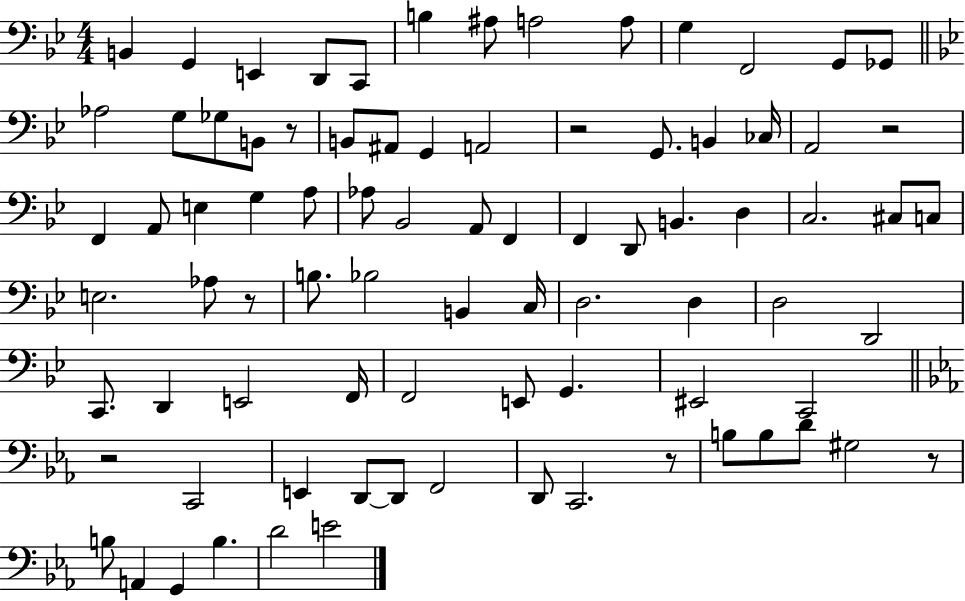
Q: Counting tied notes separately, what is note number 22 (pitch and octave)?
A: G2